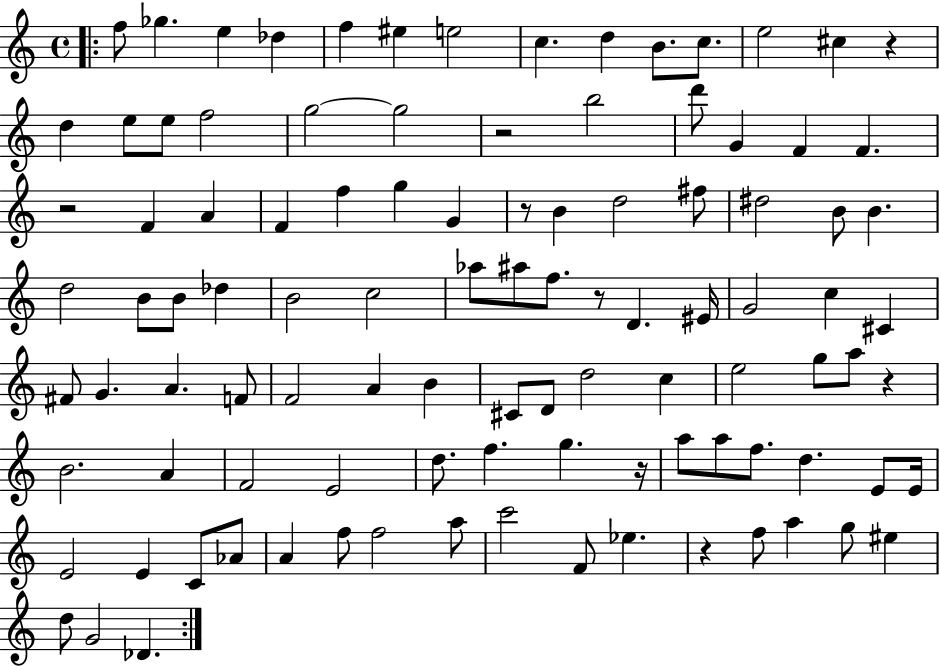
{
  \clef treble
  \time 4/4
  \defaultTimeSignature
  \key c \major
  \repeat volta 2 { \bar ".|:" f''8 ges''4. e''4 des''4 | f''4 eis''4 e''2 | c''4. d''4 b'8. c''8. | e''2 cis''4 r4 | \break d''4 e''8 e''8 f''2 | g''2~ g''2 | r2 b''2 | d'''8 g'4 f'4 f'4. | \break r2 f'4 a'4 | f'4 f''4 g''4 g'4 | r8 b'4 d''2 fis''8 | dis''2 b'8 b'4. | \break d''2 b'8 b'8 des''4 | b'2 c''2 | aes''8 ais''8 f''8. r8 d'4. eis'16 | g'2 c''4 cis'4 | \break fis'8 g'4. a'4. f'8 | f'2 a'4 b'4 | cis'8 d'8 d''2 c''4 | e''2 g''8 a''8 r4 | \break b'2. a'4 | f'2 e'2 | d''8. f''4. g''4. r16 | a''8 a''8 f''8. d''4. e'8 e'16 | \break e'2 e'4 c'8 aes'8 | a'4 f''8 f''2 a''8 | c'''2 f'8 ees''4. | r4 f''8 a''4 g''8 eis''4 | \break d''8 g'2 des'4. | }
}